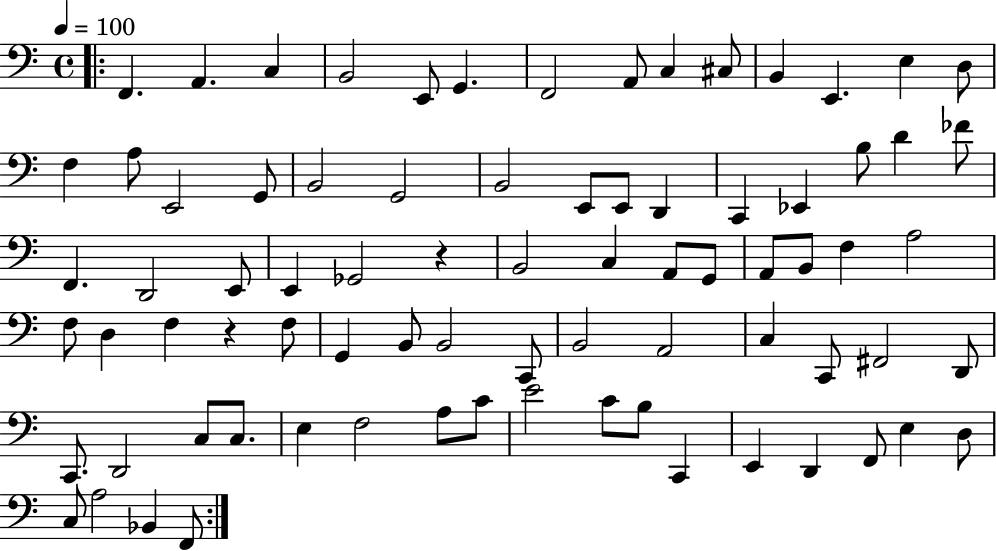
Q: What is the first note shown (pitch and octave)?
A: F2